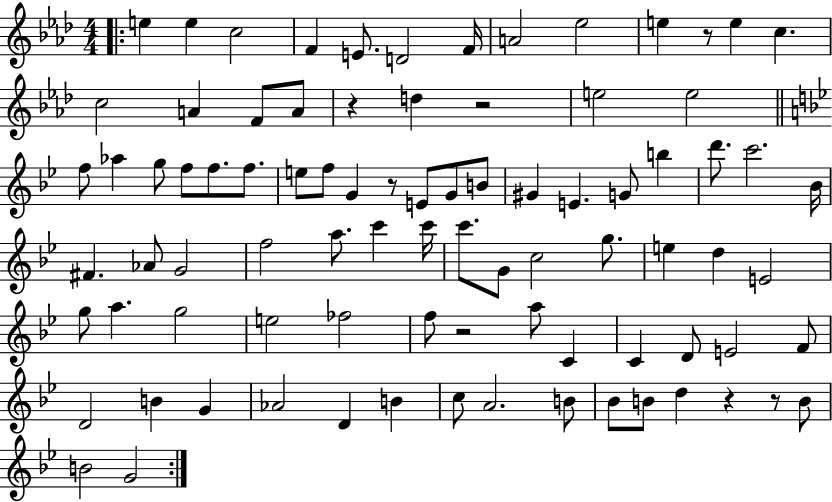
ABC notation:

X:1
T:
M:4/4
L:1/8
K:Ab
|: =e2 =e2 c4 | F2 =E3/2 =D4 F/2 | =A4 e4 | =e2 z =e2 c3 |
c4 =A2 F =A | z2 =d2 z4 | =e4 =e4 ||
K:Bb
f _a2 g f f3/2 f3/2 | =e f G2 z =E G =B | ^G2 =E3 =G =b2 | d'3/2 c'6 B/2 |
^F3 _A G4 | f4 a3/2 c'2 c'/2 | c'3/2 G c4 g3/2 | =e2 d2 =E4 |
g a3 g4 | =e4 _f4 | f z4 a C2 | C2 D =E4 F |
D4 =B2 G2 | _A4 D2 =B2 | c A6 =B | B =B d2 z2 z =B |
=B4 G4 :|